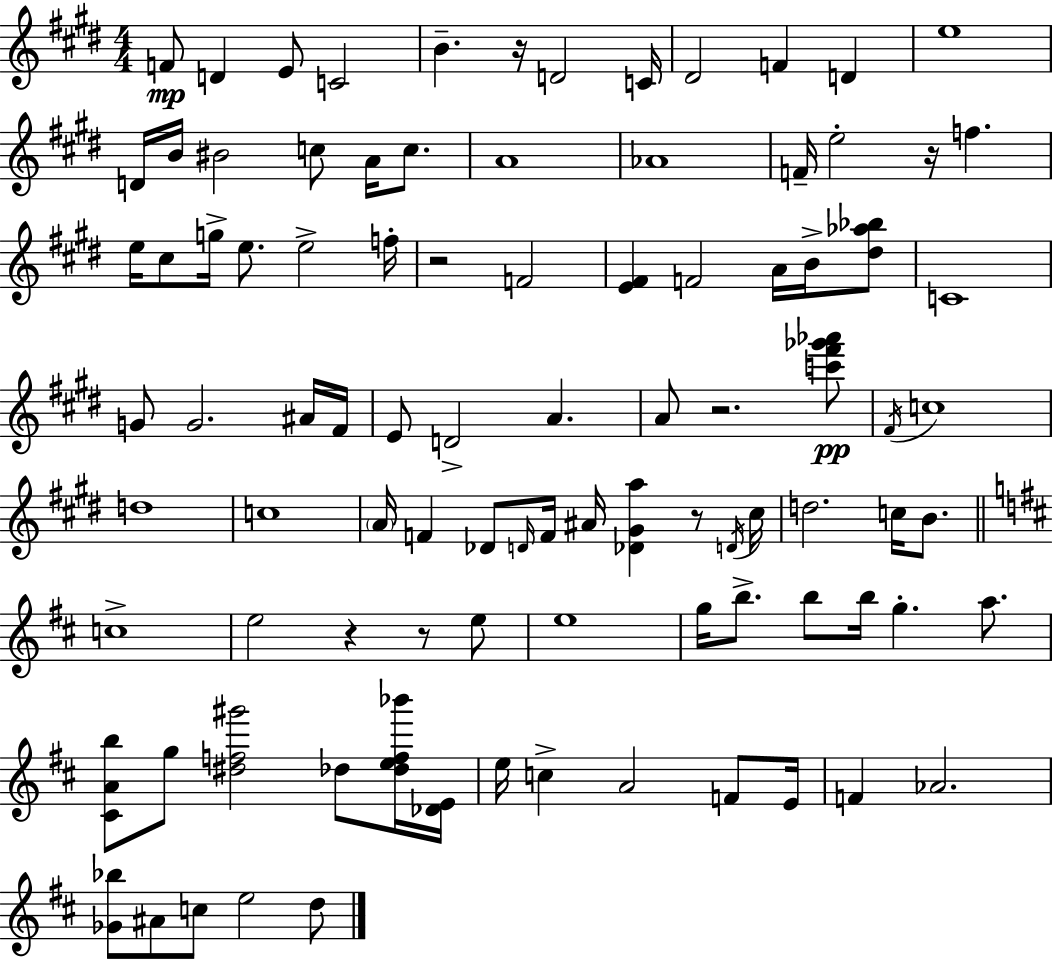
{
  \clef treble
  \numericTimeSignature
  \time 4/4
  \key e \major
  f'8\mp d'4 e'8 c'2 | b'4.-- r16 d'2 c'16 | dis'2 f'4 d'4 | e''1 | \break d'16 b'16 bis'2 c''8 a'16 c''8. | a'1 | aes'1 | f'16-- e''2-. r16 f''4. | \break e''16 cis''8 g''16-> e''8. e''2-> f''16-. | r2 f'2 | <e' fis'>4 f'2 a'16 b'16-> <dis'' aes'' bes''>8 | c'1 | \break g'8 g'2. ais'16 fis'16 | e'8 d'2-> a'4. | a'8 r2. <c''' fis''' ges''' aes'''>8\pp | \acciaccatura { fis'16 } c''1 | \break d''1 | c''1 | \parenthesize a'16 f'4 des'8 \grace { d'16 } f'16 ais'16 <des' gis' a''>4 r8 \acciaccatura { d'16 } cis''16 | d''2. c''16 b'8. | \break \bar "||" \break \key d \major c''1-> | e''2 r4 r8 e''8 | e''1 | g''16 b''8.-> b''8 b''16 g''4.-. a''8. | \break <cis' a' b''>8 g''8 <dis'' f'' gis'''>2 des''8 <des'' e'' f'' bes'''>16 <des' e'>16 | e''16 c''4-> a'2 f'8 e'16 | f'4 aes'2. | <ges' bes''>8 ais'8 c''8 e''2 d''8 | \break \bar "|."
}